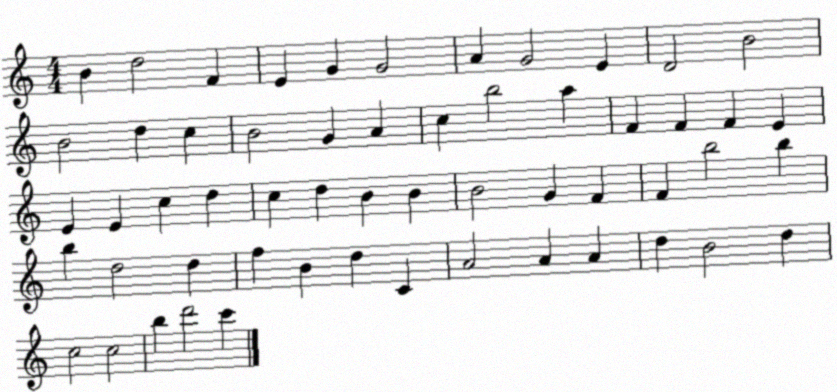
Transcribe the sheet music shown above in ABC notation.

X:1
T:
M:4/4
L:1/8
K:C
B2 d4 F2 | E2 G2 G4 | A2 G4 E2 | D4 B4 |
B4 d2 c2 | B4 G2 A2 | c2 b4 a2 | F2 F2 F2 E2 |
E2 E2 c2 d2 | c2 d2 B2 B2 | B4 G2 F2 | F2 b4 b2 |
b2 d4 d2 | f2 B2 d2 C2 | A4 A2 A2 | d2 B4 d2 |
c4 c4 | b2 d'4 c'2 |]